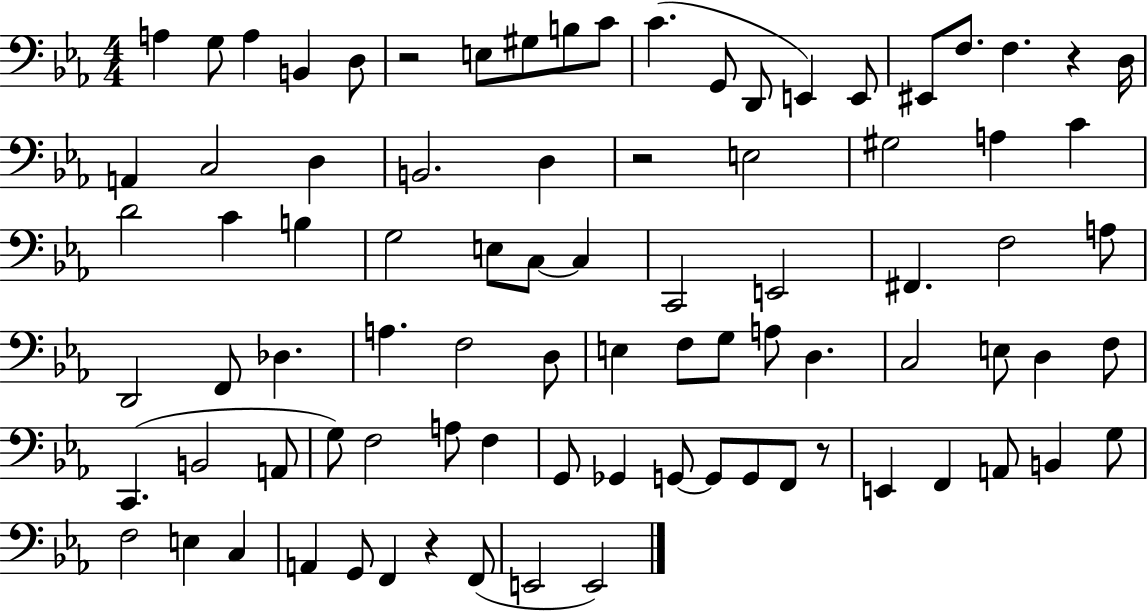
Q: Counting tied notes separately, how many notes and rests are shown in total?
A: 86